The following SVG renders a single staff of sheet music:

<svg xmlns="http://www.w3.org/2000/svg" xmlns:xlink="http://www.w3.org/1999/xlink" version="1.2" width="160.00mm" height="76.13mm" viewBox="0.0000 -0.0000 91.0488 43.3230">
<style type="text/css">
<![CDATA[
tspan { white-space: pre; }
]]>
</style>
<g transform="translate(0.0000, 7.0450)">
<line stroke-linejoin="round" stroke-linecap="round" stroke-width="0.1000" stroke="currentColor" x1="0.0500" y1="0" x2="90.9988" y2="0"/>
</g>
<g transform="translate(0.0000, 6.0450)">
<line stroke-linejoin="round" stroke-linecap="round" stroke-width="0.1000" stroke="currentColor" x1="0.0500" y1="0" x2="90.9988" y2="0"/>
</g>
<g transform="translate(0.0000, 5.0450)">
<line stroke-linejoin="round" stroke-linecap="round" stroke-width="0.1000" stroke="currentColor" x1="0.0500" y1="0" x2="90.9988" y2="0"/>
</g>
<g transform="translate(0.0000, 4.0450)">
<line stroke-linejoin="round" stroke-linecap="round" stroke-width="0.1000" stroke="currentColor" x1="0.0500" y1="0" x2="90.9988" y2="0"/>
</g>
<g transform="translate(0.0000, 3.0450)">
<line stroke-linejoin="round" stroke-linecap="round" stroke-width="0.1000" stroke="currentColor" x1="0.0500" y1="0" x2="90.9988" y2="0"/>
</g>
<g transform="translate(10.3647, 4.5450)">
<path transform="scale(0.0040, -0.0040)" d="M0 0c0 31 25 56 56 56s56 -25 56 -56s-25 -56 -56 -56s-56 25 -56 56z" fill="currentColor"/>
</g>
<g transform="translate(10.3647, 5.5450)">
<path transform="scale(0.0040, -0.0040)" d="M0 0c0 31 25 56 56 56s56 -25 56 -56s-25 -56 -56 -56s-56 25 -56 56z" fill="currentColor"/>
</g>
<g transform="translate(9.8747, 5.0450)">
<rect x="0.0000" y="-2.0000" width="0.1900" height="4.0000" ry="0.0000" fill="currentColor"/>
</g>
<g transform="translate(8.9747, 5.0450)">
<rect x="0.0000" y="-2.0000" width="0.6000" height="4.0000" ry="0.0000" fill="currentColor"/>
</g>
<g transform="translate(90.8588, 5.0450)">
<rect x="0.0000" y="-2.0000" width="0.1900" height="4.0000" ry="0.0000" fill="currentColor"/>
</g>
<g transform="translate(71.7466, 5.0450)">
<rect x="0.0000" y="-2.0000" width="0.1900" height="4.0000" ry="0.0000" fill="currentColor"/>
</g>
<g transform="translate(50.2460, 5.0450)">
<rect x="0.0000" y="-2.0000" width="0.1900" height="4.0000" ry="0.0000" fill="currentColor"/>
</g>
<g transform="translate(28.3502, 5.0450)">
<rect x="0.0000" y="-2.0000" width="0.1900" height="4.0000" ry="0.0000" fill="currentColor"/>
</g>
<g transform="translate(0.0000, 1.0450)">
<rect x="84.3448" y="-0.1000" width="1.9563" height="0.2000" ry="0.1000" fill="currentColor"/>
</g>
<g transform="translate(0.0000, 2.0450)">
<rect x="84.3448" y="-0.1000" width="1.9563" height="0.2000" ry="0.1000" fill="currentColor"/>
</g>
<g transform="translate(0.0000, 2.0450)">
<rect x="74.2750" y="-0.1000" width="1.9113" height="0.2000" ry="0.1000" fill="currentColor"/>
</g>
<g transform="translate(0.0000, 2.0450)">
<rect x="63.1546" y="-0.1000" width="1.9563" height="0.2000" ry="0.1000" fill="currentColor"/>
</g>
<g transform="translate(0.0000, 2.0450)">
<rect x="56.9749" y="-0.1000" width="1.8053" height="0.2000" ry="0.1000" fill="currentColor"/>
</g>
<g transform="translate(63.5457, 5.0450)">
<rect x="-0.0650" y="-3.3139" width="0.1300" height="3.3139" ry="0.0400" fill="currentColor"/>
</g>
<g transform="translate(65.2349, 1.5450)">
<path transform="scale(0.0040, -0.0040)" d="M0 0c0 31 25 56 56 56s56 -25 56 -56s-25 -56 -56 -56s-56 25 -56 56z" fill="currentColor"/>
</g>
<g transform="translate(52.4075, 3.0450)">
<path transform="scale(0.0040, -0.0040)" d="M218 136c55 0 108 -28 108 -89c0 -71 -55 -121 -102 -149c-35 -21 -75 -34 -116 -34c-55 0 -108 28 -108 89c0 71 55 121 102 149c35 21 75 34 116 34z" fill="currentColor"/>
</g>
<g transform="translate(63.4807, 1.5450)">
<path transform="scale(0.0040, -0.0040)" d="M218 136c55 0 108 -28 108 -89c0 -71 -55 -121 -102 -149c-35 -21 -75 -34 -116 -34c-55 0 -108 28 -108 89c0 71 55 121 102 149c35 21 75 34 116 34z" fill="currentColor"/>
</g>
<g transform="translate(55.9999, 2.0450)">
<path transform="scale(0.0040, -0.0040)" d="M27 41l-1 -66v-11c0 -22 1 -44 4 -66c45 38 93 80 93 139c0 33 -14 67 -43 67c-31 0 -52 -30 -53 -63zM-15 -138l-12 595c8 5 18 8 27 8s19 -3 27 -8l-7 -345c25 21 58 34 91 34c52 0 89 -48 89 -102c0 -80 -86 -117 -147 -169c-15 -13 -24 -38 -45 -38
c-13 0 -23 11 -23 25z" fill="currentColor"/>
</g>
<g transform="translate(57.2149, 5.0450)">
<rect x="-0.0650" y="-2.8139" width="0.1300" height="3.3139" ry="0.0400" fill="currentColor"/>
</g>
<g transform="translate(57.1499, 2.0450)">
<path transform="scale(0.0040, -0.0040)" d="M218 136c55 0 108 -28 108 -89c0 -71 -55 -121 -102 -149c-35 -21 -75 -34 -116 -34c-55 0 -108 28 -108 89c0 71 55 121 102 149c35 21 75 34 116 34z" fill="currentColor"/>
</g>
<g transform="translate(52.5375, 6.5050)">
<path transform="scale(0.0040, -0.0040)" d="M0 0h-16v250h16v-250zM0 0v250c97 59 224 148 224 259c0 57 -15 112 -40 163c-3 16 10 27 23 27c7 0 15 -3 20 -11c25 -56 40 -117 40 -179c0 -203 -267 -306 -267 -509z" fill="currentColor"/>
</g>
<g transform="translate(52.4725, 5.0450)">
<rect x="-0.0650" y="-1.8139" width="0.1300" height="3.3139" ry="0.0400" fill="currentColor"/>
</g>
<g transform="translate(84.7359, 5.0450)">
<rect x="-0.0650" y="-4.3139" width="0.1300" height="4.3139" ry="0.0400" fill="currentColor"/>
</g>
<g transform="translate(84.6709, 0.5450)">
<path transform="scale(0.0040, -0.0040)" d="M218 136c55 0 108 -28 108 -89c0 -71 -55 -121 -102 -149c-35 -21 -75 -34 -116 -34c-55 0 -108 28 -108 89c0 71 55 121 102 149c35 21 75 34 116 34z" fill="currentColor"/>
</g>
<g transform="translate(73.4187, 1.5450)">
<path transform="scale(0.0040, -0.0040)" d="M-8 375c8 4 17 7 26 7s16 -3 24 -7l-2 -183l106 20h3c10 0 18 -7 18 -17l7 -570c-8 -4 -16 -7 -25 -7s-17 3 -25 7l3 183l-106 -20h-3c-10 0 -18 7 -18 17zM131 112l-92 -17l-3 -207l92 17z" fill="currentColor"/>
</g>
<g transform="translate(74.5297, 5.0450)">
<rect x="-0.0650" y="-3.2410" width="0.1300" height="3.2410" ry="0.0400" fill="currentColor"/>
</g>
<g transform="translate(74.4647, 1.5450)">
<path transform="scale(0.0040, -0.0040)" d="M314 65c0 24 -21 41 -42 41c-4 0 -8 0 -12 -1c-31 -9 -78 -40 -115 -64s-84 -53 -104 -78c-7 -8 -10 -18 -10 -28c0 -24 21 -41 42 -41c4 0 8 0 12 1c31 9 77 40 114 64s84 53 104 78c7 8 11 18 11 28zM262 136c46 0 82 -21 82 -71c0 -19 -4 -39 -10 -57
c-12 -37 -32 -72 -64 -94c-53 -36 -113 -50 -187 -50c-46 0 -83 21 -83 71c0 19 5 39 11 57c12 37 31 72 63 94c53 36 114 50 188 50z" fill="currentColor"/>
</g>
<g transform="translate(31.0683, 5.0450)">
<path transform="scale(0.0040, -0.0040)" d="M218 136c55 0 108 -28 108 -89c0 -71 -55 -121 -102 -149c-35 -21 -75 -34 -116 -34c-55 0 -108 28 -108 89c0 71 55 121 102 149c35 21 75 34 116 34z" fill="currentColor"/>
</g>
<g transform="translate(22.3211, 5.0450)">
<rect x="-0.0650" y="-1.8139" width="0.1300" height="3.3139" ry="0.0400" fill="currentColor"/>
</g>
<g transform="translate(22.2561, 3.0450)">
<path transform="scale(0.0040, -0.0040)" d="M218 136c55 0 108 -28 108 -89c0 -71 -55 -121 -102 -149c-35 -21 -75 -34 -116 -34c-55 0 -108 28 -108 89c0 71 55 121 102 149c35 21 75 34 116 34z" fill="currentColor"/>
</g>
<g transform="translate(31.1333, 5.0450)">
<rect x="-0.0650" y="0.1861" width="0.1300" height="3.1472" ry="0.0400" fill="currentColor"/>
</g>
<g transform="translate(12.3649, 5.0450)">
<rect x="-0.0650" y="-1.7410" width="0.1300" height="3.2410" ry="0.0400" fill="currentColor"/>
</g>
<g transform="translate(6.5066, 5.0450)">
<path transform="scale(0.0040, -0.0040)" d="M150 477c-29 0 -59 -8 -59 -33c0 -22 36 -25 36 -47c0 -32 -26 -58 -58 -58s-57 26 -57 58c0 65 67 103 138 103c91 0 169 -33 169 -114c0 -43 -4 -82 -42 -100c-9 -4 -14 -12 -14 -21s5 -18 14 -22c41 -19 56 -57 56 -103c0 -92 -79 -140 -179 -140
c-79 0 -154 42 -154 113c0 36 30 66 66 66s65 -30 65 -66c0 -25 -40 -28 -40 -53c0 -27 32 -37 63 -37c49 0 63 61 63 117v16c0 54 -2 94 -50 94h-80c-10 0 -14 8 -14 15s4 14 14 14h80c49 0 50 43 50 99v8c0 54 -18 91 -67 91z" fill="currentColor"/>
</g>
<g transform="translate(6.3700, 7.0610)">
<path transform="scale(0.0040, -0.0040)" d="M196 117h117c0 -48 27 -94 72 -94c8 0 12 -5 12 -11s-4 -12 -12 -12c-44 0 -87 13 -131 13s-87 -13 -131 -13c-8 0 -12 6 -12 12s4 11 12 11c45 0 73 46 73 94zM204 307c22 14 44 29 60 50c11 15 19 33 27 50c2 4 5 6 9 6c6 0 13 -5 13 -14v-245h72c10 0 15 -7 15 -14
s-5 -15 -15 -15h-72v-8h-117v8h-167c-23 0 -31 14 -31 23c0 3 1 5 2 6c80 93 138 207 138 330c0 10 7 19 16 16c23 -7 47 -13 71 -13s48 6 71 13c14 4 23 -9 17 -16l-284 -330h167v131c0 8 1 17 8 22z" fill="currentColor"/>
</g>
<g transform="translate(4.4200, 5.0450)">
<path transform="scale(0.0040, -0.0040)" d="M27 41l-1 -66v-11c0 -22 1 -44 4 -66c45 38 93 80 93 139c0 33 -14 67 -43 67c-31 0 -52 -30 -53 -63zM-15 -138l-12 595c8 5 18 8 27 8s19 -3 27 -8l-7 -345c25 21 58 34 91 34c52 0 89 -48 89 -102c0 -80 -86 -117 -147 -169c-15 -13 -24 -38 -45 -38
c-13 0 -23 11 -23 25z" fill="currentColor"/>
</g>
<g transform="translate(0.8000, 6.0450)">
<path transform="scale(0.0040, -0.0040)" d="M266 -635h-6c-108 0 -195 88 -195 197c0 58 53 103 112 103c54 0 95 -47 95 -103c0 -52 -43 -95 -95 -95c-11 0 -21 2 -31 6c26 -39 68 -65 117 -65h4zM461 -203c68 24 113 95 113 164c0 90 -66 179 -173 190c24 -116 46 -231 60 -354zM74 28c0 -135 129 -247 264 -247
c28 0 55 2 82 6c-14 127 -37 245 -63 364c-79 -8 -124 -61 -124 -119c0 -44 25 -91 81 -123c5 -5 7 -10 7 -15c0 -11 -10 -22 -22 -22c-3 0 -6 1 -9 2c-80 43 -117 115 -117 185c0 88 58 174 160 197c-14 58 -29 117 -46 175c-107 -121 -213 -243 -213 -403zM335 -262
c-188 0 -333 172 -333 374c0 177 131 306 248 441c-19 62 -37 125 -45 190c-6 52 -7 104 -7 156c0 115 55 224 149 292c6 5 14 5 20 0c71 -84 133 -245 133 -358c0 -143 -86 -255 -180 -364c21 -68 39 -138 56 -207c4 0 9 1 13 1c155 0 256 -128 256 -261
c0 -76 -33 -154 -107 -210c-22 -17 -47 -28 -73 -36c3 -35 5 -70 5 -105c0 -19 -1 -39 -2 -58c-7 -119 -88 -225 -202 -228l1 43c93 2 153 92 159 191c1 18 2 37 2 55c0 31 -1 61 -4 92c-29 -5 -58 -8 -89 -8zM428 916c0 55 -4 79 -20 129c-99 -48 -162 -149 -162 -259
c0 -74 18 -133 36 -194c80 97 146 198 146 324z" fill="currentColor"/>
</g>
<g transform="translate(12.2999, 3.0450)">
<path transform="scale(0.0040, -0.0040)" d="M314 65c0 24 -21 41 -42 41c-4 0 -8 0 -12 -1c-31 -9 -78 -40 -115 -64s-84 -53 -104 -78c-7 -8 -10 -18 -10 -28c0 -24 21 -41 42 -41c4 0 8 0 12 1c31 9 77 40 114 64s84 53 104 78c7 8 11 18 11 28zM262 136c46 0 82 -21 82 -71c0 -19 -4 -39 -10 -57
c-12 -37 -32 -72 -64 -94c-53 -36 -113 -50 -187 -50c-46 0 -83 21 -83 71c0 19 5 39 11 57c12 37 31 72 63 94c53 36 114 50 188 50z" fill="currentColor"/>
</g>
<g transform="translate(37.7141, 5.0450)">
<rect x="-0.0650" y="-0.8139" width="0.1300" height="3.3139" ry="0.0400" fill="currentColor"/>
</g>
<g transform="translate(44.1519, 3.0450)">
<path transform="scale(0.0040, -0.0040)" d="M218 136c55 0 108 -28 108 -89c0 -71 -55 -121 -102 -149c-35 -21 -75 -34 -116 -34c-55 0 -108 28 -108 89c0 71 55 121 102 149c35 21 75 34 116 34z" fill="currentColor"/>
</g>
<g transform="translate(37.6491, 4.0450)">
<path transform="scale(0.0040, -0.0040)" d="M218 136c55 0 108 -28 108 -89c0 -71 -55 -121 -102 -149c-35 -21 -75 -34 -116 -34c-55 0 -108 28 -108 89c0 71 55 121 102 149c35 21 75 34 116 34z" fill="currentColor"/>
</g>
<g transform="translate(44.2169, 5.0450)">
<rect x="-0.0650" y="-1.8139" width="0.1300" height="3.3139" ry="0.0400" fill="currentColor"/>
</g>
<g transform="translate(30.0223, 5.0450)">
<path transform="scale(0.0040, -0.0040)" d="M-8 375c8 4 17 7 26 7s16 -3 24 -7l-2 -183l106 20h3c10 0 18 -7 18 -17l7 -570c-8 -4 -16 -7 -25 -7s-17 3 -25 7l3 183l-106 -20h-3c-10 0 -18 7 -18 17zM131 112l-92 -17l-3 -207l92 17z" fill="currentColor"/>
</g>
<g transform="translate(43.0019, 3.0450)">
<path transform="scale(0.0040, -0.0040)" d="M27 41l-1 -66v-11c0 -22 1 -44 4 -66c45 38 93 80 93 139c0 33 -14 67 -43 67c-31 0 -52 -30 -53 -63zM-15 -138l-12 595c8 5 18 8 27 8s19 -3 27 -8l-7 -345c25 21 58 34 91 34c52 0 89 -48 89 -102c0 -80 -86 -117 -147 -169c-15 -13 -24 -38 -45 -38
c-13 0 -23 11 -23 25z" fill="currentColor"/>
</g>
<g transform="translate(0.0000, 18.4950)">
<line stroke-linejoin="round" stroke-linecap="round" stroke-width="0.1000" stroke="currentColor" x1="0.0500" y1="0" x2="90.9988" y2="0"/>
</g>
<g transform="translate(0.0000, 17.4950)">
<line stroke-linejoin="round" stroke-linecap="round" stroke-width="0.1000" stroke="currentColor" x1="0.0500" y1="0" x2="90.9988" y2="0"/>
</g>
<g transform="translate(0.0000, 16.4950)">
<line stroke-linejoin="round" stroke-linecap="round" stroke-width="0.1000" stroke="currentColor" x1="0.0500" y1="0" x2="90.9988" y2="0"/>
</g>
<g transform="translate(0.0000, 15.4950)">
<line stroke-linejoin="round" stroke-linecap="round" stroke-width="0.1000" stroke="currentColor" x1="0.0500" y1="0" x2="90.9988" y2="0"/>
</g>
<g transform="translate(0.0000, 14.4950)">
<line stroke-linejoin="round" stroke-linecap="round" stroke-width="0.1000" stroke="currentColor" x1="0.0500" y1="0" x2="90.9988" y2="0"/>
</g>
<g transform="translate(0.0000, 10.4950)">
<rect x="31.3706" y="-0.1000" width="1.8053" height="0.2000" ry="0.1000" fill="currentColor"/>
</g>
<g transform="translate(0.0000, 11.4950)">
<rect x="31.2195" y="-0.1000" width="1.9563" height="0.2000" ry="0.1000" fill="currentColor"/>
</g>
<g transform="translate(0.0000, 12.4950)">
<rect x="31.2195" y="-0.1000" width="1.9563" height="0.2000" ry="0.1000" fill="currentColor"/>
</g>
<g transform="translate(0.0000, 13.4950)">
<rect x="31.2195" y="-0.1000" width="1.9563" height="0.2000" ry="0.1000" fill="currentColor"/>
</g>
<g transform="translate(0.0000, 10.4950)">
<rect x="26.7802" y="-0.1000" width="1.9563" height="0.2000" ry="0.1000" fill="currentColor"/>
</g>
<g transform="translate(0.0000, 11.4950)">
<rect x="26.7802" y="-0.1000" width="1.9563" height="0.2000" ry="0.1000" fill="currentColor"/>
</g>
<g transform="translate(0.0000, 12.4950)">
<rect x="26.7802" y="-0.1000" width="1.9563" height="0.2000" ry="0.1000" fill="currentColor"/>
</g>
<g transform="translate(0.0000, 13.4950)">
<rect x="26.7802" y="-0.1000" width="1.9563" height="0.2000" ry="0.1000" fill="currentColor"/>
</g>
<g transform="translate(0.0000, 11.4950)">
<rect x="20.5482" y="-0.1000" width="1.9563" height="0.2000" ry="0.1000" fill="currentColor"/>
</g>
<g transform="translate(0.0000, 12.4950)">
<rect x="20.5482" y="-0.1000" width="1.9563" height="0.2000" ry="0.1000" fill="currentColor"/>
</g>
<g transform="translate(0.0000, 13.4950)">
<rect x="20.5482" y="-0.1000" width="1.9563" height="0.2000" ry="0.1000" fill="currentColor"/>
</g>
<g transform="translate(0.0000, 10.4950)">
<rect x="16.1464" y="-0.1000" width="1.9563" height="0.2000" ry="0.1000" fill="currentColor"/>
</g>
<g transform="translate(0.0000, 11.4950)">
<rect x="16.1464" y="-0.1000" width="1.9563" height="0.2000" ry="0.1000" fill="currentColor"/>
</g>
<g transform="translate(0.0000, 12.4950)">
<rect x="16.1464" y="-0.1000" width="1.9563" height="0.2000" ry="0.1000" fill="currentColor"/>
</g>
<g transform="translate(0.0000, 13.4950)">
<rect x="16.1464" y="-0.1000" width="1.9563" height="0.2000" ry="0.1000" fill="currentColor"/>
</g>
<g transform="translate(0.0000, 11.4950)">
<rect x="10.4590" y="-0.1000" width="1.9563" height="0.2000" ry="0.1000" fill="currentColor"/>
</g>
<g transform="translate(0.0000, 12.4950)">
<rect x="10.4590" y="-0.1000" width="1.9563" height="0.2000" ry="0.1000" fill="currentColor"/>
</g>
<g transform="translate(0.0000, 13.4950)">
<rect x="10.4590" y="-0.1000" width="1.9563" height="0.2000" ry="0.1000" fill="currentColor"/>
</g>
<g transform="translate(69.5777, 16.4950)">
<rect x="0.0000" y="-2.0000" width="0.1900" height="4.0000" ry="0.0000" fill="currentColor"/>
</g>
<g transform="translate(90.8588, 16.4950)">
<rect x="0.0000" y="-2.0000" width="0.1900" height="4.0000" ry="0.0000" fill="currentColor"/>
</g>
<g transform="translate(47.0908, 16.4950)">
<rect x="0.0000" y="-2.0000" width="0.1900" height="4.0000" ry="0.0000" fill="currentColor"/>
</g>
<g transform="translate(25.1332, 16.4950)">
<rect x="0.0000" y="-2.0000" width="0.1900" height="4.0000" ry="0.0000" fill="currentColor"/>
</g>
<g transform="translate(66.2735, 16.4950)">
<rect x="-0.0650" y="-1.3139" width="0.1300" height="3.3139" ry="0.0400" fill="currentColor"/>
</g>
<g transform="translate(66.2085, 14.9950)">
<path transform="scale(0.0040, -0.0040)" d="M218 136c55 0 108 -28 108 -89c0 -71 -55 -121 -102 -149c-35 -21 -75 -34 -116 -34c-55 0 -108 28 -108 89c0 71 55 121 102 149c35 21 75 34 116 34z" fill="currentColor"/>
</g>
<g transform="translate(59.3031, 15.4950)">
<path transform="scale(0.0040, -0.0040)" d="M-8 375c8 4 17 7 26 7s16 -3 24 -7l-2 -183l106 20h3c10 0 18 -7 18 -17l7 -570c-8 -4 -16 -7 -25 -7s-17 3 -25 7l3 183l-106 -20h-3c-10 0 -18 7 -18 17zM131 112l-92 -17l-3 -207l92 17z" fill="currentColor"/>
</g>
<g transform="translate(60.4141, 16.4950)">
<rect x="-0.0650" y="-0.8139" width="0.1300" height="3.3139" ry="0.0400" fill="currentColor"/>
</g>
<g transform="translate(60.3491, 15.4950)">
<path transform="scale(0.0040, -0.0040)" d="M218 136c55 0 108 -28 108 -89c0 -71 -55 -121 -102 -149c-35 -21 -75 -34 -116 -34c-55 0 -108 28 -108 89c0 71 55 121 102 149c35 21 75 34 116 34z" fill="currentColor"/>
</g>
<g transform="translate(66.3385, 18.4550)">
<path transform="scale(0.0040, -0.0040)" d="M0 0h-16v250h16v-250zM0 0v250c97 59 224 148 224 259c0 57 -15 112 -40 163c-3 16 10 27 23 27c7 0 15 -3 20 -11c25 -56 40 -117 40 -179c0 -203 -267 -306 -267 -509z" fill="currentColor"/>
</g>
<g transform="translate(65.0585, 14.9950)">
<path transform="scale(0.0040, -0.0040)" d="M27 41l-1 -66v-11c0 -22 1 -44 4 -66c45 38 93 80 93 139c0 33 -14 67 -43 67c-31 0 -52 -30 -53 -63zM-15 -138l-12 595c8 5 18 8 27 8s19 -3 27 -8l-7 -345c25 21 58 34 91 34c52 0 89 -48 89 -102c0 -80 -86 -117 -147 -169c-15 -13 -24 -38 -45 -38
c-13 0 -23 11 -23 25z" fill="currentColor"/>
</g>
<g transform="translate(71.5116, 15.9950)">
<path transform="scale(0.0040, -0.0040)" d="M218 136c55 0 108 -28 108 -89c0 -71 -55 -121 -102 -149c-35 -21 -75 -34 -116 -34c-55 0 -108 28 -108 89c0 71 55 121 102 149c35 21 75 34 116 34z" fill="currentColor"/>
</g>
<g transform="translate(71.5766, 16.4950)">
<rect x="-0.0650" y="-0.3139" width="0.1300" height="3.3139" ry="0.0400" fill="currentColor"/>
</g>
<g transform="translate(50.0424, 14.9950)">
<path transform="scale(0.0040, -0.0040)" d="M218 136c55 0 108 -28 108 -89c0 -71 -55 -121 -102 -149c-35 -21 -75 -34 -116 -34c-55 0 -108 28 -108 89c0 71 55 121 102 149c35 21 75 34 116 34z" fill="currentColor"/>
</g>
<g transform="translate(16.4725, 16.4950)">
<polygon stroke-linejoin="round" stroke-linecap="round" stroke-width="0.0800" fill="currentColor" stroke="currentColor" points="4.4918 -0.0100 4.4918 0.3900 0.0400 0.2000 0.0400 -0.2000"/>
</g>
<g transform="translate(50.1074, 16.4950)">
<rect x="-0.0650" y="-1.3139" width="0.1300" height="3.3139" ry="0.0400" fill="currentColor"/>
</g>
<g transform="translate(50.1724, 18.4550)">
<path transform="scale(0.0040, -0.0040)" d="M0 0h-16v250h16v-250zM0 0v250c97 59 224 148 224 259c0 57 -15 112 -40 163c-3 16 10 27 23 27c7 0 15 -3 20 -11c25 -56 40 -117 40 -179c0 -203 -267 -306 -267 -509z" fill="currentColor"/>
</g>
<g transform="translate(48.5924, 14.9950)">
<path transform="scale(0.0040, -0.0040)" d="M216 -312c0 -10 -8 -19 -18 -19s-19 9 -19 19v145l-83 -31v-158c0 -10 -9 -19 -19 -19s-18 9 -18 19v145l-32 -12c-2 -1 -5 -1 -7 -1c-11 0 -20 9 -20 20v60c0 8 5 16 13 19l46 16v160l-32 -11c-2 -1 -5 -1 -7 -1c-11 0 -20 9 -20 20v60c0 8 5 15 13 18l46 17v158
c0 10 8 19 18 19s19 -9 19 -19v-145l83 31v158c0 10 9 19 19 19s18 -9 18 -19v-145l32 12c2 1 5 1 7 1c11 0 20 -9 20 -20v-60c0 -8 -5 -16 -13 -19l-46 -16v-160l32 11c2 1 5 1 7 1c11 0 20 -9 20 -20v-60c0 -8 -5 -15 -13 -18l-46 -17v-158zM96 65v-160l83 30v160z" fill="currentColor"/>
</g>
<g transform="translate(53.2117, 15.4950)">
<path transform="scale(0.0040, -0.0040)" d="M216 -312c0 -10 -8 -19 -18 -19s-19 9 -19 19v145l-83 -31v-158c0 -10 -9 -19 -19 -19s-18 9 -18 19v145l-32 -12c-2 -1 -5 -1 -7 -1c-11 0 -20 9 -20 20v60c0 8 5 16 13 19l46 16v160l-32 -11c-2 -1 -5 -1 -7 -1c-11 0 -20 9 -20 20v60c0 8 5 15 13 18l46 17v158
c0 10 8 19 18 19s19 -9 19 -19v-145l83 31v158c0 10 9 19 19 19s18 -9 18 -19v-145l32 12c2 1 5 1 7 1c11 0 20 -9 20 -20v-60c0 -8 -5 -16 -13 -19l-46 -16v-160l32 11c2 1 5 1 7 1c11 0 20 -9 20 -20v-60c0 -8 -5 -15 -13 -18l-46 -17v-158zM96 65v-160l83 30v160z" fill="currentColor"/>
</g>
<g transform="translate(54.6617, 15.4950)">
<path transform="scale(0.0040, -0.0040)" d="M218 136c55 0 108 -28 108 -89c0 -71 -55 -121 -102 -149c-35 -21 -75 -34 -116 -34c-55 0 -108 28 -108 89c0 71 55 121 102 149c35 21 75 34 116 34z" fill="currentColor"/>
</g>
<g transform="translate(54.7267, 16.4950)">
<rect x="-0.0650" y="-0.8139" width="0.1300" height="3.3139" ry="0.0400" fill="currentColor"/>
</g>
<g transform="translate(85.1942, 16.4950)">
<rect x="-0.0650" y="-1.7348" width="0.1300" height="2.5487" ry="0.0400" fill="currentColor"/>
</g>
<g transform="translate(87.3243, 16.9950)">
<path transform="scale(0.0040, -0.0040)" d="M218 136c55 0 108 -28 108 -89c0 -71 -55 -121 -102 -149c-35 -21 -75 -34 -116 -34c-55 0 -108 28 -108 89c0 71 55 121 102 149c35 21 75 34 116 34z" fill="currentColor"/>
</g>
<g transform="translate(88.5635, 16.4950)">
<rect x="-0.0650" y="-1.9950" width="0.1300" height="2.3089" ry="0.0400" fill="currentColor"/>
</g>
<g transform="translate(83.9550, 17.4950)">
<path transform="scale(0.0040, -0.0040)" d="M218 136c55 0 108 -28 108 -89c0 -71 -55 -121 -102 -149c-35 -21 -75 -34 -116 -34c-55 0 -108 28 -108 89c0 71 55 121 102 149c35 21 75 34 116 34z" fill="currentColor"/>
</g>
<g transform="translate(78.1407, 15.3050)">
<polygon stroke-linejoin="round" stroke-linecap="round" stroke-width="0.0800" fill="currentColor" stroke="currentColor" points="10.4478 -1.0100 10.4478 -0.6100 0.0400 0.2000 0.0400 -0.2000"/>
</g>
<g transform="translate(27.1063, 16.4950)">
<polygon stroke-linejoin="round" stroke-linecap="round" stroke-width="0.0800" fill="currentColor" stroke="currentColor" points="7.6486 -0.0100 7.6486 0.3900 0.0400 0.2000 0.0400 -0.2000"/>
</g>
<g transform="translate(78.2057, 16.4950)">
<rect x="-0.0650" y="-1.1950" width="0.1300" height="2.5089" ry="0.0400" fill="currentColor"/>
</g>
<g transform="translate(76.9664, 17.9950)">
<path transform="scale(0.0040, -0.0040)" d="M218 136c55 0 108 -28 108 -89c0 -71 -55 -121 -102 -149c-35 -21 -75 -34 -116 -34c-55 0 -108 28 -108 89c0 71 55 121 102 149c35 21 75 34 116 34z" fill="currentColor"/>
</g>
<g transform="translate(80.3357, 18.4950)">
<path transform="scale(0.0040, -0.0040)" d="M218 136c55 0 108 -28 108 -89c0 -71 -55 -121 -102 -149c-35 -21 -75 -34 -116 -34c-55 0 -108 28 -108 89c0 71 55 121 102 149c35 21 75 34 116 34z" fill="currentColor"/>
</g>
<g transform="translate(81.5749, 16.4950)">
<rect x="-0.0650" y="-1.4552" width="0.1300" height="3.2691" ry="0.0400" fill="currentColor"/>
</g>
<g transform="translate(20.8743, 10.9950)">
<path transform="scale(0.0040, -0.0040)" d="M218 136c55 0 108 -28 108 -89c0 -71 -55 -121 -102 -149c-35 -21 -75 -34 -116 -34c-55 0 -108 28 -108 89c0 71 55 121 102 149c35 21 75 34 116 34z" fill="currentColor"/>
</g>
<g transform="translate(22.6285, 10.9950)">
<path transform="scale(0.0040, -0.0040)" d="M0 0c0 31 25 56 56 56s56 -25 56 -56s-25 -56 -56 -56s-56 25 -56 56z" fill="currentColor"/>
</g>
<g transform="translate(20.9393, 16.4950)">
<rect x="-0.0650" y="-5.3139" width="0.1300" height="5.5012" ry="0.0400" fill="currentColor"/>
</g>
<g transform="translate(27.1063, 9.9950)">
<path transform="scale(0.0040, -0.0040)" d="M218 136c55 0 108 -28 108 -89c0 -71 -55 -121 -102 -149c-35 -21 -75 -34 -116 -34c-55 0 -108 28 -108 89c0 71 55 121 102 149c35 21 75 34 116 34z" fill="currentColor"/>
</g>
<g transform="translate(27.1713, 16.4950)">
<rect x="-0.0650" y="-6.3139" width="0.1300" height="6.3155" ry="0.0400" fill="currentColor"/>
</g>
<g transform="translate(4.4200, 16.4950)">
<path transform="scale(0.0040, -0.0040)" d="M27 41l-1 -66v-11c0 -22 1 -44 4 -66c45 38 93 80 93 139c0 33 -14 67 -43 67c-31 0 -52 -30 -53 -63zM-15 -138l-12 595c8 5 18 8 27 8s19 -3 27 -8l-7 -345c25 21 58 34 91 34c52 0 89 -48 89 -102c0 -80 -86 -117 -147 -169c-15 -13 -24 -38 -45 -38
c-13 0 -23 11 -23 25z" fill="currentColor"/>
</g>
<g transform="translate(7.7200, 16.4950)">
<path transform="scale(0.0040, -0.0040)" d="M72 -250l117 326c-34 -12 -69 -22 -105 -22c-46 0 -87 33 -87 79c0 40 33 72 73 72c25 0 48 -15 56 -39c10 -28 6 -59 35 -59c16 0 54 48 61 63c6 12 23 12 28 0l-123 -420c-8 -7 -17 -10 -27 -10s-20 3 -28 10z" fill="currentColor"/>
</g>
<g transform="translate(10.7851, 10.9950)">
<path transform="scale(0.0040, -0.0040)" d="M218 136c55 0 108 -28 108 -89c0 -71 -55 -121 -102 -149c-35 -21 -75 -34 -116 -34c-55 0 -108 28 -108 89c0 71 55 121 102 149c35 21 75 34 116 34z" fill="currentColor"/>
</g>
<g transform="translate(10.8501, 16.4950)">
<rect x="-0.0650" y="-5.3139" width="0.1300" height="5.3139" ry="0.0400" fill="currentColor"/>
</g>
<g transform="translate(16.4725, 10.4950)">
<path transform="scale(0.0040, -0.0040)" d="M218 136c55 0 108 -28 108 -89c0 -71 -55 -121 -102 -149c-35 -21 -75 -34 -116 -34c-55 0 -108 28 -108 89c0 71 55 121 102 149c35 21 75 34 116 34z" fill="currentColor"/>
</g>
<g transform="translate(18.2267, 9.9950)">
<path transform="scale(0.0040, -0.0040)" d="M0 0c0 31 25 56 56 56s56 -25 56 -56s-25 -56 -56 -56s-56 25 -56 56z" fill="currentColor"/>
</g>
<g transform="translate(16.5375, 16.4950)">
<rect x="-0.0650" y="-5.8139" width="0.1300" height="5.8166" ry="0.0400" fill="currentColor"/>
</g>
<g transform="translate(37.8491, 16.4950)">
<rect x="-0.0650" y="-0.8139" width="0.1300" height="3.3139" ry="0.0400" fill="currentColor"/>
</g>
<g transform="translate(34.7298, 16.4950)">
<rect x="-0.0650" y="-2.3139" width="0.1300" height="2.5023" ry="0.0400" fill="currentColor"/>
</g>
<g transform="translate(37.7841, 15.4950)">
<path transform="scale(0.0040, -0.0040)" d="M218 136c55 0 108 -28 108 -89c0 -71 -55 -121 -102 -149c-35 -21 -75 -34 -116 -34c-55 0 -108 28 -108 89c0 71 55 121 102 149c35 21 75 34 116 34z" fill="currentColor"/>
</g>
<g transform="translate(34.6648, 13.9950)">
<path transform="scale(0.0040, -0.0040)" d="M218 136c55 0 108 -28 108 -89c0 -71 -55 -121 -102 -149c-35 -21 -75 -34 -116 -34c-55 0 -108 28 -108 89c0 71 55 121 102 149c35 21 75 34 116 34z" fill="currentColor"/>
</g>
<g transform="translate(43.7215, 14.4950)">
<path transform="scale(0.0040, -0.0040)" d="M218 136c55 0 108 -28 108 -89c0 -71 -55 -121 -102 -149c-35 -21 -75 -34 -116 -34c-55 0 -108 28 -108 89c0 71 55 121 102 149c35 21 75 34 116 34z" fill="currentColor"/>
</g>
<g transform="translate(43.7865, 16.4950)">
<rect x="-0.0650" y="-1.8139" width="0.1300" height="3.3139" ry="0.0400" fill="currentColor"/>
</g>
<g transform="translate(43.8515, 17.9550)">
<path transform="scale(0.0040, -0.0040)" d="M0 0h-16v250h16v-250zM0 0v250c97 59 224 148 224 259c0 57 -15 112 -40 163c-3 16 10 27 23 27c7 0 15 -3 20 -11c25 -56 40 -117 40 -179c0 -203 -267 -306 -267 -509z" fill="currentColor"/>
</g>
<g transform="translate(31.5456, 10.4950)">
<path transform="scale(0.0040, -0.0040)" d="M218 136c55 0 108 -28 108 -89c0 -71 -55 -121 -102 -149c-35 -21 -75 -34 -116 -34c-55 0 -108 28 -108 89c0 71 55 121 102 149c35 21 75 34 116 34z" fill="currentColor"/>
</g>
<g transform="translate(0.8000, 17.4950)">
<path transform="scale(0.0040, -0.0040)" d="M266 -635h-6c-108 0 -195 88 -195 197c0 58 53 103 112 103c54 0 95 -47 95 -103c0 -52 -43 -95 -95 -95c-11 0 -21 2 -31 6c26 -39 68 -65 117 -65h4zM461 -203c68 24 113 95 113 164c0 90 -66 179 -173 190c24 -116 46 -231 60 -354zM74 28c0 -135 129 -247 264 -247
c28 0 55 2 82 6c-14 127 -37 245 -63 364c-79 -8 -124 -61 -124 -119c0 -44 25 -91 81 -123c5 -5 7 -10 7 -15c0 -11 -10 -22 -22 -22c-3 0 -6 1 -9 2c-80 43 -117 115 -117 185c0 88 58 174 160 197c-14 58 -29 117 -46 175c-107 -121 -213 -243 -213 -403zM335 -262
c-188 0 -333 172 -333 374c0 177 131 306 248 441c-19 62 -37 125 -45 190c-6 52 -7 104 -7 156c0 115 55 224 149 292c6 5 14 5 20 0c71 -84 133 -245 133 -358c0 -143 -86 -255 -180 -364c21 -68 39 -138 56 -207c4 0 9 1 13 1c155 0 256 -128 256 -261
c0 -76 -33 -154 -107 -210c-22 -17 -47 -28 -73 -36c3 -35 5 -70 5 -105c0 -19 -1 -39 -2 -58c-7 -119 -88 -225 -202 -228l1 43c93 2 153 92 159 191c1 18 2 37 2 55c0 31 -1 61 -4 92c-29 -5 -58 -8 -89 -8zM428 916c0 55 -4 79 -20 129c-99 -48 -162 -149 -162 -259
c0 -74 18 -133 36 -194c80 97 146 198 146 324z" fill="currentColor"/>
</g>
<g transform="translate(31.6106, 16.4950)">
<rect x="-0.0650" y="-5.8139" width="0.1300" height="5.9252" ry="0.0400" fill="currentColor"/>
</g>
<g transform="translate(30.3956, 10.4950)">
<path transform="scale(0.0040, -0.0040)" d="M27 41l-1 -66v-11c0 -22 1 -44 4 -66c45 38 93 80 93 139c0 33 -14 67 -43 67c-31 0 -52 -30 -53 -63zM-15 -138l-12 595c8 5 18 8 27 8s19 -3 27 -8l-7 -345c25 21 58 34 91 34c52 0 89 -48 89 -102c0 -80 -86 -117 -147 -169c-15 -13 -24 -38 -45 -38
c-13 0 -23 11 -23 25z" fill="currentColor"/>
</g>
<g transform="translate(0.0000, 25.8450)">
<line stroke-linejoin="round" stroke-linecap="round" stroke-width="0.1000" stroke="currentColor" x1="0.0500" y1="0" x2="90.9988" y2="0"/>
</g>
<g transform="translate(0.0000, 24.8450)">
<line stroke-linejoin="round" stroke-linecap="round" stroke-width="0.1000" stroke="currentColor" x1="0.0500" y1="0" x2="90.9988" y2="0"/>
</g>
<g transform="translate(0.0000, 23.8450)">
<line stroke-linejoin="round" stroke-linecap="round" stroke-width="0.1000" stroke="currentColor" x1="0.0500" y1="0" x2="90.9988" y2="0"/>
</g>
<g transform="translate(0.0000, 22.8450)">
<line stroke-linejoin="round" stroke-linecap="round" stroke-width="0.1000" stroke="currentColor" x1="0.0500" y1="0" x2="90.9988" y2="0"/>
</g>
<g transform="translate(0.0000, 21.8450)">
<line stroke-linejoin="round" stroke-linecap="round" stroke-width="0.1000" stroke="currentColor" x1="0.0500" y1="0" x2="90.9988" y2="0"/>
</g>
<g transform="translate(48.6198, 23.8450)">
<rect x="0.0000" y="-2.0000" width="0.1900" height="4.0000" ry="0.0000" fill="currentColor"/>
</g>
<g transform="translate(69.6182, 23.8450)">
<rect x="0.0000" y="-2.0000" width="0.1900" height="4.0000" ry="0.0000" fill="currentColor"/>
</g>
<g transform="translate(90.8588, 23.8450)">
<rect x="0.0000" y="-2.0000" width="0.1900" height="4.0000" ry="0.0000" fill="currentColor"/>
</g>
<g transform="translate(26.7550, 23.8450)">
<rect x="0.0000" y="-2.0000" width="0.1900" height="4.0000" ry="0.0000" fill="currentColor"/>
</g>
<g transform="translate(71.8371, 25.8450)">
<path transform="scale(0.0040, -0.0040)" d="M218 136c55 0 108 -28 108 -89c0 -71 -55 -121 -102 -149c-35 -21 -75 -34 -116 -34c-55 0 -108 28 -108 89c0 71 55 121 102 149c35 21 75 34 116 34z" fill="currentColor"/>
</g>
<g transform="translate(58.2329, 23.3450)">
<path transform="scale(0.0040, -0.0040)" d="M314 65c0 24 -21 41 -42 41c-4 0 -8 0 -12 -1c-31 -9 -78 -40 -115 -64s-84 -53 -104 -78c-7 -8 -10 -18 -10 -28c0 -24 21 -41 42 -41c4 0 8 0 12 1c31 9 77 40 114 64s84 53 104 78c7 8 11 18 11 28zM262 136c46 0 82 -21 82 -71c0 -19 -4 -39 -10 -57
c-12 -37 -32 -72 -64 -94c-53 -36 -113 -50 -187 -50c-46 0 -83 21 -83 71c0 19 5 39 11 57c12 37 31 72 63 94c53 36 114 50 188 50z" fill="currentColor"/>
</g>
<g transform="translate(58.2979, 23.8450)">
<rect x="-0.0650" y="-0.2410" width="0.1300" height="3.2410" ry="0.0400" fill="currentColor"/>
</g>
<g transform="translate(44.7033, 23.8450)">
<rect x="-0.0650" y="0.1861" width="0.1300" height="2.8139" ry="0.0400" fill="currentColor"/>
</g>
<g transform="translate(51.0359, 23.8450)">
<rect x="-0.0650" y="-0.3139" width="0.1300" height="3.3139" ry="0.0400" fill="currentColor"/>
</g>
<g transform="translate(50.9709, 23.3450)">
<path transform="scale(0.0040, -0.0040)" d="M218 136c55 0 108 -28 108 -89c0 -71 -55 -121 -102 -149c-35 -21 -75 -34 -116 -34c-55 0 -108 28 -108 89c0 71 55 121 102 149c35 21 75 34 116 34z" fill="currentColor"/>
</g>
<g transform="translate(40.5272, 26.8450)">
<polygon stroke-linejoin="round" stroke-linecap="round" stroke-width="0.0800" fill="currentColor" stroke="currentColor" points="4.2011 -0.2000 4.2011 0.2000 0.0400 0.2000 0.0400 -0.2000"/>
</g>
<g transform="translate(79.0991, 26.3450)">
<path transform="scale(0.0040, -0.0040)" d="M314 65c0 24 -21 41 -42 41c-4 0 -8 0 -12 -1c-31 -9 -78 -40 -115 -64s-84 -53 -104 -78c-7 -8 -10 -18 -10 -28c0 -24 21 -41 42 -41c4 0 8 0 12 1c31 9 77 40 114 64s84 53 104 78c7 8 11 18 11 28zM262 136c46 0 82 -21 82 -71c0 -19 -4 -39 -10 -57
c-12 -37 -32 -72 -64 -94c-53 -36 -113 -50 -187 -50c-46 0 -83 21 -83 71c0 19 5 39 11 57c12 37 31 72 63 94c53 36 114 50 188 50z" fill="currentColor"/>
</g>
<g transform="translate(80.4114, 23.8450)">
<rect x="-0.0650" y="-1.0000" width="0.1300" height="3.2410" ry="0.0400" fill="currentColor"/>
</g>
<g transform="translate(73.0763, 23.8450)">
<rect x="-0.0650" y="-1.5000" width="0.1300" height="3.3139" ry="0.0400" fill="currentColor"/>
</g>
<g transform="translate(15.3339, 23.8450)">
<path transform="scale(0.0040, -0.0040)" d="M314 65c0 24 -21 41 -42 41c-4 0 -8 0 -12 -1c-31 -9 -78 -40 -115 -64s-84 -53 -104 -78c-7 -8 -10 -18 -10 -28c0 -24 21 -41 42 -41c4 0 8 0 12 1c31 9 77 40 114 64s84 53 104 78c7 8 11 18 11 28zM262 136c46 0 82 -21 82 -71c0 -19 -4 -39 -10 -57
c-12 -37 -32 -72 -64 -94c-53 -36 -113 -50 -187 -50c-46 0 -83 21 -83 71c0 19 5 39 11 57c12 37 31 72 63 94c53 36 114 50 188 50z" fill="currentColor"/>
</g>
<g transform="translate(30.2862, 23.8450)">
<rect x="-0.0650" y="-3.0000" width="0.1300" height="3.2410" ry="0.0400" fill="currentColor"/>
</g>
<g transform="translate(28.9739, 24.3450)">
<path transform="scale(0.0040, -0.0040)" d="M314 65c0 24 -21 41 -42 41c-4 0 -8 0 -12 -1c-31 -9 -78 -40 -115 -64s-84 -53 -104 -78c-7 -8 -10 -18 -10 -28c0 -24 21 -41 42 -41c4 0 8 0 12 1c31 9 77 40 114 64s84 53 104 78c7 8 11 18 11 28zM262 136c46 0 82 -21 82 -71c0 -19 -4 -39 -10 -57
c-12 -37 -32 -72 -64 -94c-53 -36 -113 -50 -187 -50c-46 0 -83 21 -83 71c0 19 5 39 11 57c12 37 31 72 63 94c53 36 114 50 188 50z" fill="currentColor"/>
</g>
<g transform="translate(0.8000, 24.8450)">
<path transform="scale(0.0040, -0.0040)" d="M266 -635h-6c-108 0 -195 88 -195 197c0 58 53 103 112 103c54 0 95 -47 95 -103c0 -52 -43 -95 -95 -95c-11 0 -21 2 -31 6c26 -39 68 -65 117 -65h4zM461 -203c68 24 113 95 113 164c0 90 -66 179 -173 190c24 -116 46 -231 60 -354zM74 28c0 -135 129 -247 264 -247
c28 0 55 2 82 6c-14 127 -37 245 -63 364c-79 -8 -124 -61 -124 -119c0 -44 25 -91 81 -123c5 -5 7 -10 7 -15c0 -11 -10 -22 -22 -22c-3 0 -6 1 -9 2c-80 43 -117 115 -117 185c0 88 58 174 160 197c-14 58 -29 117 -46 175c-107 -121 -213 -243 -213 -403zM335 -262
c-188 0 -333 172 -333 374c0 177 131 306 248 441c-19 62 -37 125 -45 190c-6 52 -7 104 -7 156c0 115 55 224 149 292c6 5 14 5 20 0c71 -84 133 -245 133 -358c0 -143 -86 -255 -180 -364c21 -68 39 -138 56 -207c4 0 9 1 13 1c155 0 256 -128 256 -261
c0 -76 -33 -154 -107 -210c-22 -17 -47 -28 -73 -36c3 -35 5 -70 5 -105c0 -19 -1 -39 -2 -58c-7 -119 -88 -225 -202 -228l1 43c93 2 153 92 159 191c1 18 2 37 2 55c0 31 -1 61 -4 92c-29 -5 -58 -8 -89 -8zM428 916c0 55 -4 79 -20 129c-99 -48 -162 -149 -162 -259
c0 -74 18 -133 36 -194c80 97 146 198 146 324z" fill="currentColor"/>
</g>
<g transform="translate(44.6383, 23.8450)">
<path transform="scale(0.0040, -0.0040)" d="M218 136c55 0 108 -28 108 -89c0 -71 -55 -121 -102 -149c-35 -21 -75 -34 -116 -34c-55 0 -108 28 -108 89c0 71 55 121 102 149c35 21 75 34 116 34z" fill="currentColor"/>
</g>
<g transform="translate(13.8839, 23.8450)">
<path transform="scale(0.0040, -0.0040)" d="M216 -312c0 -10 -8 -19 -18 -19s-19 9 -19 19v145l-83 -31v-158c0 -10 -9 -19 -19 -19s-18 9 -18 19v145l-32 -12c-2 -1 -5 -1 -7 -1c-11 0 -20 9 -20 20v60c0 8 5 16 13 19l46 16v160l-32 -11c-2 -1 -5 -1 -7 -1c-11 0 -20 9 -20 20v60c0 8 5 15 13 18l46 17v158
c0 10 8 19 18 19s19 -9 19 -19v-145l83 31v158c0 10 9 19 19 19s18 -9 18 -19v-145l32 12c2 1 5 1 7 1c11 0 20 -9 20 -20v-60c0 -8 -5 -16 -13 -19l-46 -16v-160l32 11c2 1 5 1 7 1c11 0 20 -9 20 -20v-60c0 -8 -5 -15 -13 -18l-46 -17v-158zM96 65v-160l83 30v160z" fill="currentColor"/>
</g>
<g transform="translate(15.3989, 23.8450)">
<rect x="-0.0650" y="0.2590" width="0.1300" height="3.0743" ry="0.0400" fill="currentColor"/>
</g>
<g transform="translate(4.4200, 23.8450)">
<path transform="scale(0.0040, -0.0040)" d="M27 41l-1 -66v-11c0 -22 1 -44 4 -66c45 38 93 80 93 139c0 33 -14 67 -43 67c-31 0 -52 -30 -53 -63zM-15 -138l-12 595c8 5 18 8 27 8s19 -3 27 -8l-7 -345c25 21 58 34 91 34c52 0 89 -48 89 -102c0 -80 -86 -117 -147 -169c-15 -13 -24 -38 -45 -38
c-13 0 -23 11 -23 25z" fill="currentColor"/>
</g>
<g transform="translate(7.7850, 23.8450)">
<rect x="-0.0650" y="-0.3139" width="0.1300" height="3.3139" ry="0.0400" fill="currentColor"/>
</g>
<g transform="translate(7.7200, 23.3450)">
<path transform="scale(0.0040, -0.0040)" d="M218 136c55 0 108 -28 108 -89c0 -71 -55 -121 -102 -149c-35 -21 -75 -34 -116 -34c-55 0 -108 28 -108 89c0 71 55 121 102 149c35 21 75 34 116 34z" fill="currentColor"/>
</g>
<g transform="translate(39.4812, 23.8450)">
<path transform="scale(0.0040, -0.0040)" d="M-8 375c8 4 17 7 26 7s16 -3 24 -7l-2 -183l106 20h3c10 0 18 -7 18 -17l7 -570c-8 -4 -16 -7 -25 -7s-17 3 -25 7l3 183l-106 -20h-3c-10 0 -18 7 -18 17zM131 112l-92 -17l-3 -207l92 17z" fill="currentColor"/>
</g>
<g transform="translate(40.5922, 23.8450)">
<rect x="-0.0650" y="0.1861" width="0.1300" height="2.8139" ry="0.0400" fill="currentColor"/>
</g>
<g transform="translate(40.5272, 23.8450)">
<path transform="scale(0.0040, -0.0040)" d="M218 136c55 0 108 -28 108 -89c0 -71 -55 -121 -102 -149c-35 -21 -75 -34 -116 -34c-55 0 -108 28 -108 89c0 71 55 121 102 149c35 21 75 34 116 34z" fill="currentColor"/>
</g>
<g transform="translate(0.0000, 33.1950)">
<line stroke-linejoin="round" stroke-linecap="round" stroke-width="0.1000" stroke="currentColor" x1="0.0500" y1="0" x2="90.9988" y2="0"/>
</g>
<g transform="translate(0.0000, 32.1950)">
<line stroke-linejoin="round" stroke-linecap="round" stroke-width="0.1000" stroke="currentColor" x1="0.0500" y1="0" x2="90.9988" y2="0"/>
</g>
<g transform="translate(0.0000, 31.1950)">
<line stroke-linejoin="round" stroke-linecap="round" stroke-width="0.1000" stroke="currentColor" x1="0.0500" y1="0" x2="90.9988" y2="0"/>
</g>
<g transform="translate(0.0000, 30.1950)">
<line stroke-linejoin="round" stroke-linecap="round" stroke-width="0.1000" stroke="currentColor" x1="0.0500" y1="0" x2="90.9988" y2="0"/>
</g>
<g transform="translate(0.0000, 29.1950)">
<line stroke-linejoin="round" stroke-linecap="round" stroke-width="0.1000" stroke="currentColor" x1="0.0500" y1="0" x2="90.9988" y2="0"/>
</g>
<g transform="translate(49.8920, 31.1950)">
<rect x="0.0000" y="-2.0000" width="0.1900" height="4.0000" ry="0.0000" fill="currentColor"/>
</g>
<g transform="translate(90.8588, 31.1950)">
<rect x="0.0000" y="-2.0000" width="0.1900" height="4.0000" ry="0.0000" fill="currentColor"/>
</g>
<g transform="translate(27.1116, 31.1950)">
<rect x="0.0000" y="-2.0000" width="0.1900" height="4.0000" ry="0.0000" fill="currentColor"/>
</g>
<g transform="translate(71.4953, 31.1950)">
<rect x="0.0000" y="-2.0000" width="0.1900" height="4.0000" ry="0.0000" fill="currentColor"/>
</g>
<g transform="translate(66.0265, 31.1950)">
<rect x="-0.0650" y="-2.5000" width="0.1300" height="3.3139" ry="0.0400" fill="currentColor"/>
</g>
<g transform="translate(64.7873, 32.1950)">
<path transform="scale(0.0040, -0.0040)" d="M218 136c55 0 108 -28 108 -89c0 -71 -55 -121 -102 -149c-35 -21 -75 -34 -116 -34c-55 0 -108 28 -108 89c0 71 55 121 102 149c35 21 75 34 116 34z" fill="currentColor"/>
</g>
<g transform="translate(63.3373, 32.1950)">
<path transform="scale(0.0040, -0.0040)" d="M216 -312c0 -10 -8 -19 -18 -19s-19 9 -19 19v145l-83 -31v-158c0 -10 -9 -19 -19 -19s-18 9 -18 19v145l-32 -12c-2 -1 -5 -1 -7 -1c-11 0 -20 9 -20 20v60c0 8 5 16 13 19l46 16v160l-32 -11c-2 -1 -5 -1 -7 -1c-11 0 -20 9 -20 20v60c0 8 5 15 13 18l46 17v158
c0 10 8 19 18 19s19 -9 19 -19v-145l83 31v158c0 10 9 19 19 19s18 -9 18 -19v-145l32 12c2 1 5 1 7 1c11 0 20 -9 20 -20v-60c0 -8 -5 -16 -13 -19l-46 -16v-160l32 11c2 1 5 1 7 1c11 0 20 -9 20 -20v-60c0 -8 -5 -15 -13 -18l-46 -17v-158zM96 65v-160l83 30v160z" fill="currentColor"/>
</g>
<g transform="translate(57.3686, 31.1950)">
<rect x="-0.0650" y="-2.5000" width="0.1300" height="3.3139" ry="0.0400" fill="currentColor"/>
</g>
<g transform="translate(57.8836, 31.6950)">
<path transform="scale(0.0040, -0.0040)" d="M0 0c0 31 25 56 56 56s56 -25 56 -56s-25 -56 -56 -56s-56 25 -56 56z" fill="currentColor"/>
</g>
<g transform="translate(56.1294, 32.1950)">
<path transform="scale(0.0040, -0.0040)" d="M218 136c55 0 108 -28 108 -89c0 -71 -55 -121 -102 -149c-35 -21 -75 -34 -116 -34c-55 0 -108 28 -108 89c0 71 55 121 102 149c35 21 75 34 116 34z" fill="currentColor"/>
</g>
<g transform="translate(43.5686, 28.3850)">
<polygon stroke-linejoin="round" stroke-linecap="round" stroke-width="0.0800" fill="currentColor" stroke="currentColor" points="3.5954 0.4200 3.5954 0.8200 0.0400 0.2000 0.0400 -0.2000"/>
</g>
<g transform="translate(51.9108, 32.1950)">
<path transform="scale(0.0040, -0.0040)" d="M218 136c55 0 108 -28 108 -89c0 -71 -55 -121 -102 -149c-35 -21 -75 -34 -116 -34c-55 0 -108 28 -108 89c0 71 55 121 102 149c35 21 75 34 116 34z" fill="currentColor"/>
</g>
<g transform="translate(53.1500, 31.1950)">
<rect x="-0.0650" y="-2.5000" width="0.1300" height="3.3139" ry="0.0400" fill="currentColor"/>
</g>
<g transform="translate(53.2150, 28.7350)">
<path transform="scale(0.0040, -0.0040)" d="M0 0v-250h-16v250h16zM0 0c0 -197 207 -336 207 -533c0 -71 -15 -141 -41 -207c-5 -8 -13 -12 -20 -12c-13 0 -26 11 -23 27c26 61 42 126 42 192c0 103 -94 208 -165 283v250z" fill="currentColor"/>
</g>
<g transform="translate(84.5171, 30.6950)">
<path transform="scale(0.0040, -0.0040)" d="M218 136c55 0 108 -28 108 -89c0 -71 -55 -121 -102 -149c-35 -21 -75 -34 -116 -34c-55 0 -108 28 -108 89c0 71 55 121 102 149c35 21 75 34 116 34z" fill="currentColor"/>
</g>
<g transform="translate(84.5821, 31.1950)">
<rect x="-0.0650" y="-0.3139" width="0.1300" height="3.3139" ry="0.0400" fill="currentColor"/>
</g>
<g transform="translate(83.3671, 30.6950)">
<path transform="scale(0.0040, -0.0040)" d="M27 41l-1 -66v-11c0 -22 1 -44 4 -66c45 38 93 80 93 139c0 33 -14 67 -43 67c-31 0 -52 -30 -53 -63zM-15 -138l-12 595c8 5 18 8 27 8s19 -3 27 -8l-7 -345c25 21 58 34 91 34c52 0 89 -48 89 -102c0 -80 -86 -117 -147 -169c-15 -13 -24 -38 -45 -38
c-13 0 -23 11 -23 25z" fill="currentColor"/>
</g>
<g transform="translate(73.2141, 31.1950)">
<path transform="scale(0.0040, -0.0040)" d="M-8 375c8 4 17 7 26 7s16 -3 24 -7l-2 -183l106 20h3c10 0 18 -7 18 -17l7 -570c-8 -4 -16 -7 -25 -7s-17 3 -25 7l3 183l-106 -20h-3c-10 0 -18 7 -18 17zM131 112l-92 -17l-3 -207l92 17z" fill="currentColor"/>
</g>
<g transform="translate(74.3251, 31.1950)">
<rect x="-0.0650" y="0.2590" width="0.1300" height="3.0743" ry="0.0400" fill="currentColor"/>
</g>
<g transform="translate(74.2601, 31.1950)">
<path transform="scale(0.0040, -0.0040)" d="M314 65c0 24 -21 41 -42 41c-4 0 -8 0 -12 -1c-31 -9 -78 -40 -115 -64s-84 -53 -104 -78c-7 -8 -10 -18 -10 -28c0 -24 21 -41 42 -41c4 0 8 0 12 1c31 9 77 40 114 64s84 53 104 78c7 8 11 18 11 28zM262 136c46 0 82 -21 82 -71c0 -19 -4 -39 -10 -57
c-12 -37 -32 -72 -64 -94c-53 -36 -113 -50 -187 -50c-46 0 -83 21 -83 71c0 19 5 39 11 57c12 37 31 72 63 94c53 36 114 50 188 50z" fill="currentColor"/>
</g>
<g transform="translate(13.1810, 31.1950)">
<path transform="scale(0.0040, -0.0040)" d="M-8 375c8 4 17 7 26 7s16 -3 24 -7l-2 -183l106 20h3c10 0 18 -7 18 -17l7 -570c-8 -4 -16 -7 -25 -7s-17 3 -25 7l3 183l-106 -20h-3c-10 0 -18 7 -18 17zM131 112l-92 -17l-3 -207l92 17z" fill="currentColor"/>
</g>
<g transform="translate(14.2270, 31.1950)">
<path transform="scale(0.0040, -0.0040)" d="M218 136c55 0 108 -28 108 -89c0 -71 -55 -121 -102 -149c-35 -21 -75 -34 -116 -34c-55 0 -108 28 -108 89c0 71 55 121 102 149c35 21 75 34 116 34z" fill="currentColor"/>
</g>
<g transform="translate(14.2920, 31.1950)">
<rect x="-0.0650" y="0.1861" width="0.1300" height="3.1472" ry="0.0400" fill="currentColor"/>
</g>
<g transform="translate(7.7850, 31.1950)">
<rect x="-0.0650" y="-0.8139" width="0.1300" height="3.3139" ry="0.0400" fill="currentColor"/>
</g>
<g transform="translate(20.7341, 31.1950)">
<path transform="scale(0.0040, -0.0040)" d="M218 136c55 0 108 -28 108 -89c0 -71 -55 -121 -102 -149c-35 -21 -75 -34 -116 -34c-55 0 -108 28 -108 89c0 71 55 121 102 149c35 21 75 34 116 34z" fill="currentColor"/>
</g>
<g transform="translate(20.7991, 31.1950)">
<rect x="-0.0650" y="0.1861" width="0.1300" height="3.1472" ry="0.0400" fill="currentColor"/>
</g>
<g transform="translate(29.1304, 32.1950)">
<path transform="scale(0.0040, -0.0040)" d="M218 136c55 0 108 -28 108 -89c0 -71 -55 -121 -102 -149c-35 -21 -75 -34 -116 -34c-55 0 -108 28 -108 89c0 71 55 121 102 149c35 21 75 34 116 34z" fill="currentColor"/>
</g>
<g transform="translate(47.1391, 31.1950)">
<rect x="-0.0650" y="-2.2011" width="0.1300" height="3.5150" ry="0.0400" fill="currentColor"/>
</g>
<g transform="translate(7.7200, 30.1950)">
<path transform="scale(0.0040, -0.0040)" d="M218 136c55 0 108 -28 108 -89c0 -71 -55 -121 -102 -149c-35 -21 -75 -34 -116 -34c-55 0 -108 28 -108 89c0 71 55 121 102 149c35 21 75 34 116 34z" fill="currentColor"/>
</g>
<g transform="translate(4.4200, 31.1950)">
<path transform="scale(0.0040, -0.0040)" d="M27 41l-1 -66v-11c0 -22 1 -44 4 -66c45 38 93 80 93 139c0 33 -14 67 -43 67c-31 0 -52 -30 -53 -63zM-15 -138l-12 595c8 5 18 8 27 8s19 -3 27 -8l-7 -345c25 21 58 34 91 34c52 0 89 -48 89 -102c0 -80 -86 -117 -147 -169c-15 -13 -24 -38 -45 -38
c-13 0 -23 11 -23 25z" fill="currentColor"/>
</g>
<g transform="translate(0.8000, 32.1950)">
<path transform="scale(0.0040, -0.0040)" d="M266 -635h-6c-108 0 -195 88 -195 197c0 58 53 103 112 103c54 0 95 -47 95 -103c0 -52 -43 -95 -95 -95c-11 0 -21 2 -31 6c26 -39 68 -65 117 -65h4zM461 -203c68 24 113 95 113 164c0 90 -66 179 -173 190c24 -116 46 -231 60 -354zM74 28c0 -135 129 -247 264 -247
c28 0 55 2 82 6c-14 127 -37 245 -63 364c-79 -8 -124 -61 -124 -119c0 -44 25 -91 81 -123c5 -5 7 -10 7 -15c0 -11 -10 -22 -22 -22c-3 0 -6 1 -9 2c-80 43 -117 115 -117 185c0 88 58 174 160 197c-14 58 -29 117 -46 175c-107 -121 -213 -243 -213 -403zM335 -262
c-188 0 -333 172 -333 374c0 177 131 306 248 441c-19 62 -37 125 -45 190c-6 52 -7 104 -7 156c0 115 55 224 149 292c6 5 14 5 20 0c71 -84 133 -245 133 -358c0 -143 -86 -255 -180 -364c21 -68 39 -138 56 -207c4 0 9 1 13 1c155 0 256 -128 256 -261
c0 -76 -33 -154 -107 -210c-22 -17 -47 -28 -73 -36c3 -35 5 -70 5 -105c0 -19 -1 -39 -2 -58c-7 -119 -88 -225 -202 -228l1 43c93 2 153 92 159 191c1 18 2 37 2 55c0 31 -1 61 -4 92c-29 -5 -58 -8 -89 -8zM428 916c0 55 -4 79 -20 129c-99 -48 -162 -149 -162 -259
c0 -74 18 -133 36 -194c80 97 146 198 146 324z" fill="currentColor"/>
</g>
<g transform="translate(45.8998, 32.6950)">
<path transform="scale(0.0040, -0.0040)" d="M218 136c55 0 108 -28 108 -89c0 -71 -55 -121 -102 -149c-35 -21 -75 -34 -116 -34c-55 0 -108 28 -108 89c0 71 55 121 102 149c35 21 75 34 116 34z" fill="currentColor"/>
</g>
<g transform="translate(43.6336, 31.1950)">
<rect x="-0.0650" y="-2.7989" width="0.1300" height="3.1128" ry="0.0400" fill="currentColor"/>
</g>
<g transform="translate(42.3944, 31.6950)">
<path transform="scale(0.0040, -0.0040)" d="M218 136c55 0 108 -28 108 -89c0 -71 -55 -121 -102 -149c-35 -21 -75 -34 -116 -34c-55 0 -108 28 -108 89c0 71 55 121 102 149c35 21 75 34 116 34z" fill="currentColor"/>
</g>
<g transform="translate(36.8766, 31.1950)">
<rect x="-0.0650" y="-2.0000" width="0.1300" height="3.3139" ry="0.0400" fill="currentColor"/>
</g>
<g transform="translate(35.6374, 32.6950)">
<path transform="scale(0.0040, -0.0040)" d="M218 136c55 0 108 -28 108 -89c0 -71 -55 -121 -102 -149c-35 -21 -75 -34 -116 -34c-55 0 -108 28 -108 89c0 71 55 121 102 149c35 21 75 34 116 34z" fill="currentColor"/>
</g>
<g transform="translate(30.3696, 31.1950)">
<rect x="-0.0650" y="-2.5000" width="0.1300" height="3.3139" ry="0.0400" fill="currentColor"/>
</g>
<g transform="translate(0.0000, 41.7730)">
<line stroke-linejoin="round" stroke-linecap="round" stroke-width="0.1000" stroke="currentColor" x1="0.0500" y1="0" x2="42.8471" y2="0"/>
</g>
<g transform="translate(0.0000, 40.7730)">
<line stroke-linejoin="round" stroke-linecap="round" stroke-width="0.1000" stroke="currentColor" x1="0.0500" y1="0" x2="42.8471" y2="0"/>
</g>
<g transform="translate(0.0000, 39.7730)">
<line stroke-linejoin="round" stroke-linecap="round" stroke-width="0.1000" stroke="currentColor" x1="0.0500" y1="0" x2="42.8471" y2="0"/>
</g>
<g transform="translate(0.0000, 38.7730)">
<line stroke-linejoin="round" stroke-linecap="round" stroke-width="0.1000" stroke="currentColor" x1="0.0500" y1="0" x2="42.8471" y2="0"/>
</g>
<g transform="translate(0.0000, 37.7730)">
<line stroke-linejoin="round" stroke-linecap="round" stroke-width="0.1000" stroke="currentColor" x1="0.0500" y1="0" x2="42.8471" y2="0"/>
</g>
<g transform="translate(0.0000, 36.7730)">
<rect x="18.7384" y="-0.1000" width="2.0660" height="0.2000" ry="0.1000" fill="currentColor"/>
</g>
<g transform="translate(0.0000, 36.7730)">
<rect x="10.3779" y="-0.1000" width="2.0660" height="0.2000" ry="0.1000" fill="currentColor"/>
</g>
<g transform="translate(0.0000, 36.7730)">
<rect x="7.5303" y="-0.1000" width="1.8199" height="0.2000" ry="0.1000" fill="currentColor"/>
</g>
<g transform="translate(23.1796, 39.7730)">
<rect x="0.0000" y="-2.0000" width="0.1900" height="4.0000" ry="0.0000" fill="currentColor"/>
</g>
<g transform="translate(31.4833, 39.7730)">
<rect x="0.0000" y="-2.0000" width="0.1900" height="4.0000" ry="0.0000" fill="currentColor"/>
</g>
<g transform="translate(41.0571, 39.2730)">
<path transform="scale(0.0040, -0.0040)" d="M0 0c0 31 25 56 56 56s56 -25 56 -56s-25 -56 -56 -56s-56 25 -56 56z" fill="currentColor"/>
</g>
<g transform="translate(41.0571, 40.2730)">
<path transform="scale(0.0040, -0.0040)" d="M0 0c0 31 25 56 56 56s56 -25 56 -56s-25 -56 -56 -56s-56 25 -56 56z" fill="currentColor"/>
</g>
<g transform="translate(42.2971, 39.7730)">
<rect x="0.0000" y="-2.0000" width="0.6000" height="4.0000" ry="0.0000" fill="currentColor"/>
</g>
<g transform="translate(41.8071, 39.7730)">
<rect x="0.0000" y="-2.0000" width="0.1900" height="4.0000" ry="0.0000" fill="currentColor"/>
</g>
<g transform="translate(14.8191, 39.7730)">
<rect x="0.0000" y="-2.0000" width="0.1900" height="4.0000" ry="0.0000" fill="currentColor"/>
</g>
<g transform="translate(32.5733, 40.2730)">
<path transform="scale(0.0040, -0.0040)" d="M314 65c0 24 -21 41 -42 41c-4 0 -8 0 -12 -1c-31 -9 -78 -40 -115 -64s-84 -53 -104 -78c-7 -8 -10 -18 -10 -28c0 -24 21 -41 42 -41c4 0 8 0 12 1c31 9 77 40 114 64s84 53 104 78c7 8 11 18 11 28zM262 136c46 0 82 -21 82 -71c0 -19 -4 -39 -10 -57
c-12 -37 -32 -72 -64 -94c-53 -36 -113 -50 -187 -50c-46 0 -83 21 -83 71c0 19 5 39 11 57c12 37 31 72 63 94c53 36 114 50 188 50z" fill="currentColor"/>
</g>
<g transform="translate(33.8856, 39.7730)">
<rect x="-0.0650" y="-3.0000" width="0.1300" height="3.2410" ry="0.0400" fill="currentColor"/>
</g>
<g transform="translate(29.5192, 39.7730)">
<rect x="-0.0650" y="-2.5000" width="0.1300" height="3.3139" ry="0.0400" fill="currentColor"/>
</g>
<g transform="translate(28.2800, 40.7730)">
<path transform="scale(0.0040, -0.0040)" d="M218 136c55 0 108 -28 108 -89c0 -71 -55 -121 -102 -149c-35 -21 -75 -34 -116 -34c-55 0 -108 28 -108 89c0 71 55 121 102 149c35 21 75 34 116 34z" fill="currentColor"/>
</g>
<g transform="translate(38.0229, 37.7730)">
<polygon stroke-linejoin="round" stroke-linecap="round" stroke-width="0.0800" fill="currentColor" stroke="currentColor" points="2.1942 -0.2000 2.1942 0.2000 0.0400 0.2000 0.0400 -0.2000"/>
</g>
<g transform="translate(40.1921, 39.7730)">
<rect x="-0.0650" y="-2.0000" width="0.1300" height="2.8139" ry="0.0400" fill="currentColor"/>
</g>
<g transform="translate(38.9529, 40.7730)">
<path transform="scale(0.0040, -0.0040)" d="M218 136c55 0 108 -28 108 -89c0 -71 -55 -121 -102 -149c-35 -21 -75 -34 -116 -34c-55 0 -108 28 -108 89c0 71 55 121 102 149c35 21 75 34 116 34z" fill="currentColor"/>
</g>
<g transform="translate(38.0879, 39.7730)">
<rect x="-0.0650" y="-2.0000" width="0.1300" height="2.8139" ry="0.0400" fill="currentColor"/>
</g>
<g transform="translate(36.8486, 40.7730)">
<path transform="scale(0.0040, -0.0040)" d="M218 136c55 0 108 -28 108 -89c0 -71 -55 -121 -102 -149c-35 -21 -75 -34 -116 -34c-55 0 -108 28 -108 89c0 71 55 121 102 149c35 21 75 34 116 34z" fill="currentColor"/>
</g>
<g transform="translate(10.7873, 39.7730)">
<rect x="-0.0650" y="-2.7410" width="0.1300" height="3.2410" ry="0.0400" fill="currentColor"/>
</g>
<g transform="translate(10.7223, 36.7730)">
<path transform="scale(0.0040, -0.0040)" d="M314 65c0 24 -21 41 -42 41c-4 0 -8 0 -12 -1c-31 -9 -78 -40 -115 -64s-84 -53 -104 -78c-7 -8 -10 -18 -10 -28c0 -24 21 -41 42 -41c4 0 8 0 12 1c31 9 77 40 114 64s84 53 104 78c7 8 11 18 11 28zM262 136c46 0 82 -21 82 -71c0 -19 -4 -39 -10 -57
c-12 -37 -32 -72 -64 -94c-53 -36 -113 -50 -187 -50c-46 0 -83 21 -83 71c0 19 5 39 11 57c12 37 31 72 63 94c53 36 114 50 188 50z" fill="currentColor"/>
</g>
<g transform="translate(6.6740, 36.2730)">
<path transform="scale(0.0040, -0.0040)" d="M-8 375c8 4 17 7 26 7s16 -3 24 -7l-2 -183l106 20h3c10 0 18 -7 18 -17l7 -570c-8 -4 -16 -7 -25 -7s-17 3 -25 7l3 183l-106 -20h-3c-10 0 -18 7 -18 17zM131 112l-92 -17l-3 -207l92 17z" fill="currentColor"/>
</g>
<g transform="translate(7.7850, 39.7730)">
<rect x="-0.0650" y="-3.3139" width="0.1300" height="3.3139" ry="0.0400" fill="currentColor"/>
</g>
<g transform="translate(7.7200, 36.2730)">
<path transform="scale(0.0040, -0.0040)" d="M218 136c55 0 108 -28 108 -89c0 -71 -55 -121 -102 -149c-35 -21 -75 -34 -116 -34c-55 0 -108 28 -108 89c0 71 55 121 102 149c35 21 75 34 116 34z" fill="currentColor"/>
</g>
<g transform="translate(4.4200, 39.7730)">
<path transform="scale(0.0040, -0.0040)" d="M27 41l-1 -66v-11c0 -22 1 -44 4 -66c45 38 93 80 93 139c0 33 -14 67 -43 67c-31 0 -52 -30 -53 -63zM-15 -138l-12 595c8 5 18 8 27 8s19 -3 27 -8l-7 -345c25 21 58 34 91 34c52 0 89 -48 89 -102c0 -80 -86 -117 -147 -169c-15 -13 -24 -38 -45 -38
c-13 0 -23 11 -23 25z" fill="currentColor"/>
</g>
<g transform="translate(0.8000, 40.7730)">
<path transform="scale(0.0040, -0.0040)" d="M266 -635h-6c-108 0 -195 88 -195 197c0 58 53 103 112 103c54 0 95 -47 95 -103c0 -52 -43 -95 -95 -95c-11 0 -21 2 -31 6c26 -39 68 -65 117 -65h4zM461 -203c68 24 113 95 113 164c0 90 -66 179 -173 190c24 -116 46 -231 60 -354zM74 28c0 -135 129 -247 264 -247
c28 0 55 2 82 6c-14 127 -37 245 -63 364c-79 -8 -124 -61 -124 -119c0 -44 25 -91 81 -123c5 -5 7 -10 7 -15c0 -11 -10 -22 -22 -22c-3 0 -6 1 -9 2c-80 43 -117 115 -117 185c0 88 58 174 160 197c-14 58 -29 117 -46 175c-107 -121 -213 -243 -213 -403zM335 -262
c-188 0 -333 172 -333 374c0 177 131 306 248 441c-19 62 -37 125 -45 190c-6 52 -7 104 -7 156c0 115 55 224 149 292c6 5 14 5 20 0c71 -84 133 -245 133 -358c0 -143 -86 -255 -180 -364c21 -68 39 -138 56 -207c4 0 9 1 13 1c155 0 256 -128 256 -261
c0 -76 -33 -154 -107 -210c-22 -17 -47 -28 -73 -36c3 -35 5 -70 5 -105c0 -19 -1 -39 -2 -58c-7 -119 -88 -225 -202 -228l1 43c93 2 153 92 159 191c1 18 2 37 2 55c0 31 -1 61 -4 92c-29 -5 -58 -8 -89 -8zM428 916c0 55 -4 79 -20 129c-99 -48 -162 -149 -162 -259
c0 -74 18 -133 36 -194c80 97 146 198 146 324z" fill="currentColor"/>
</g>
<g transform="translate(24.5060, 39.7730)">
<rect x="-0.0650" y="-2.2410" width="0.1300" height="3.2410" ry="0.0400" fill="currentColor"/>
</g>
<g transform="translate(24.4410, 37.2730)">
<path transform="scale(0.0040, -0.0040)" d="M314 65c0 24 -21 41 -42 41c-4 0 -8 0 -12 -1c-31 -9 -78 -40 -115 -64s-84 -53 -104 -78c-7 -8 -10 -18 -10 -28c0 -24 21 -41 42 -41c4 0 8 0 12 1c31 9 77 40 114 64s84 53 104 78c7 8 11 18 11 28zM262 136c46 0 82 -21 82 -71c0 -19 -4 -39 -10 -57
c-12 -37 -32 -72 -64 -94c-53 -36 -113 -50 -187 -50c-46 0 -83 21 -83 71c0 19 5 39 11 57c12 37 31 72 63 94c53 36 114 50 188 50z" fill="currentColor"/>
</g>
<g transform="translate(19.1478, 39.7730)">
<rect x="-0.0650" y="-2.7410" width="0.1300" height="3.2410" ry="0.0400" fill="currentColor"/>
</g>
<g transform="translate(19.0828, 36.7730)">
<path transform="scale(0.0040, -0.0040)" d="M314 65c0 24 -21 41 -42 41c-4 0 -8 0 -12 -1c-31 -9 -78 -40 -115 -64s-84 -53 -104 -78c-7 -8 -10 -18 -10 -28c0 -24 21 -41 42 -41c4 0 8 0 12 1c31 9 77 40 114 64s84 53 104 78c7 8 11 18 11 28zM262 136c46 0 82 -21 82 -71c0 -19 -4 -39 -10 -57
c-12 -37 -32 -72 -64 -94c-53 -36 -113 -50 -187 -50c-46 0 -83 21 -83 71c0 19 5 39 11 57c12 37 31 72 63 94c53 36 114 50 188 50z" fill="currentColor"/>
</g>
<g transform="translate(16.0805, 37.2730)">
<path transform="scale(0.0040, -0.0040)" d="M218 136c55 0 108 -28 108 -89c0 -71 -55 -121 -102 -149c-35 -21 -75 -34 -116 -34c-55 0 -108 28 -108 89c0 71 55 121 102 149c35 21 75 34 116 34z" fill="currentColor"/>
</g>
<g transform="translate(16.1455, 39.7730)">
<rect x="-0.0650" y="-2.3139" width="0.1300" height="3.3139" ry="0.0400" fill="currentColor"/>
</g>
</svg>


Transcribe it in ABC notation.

X:1
T:
M:3/4
L:1/8
K:F
|: f4 f2 | =B2 d2 _f2 | f _a2 b3 | =b4 d'2 |
z f'2 g'3/2 f'3/2 | a' _g' =g d2 f | ^e ^d2 =d2 _e | c2 F E G A |
c2 ^B4 | A4 =B =B | c2 c4 | E2 D4 |
d2 =B2 =B2 | G2 F2 A F | G G3 ^G2 | =B4 _c2 |
=b2 a4 | g2 a4 | g4 G2 | A4 G G :|